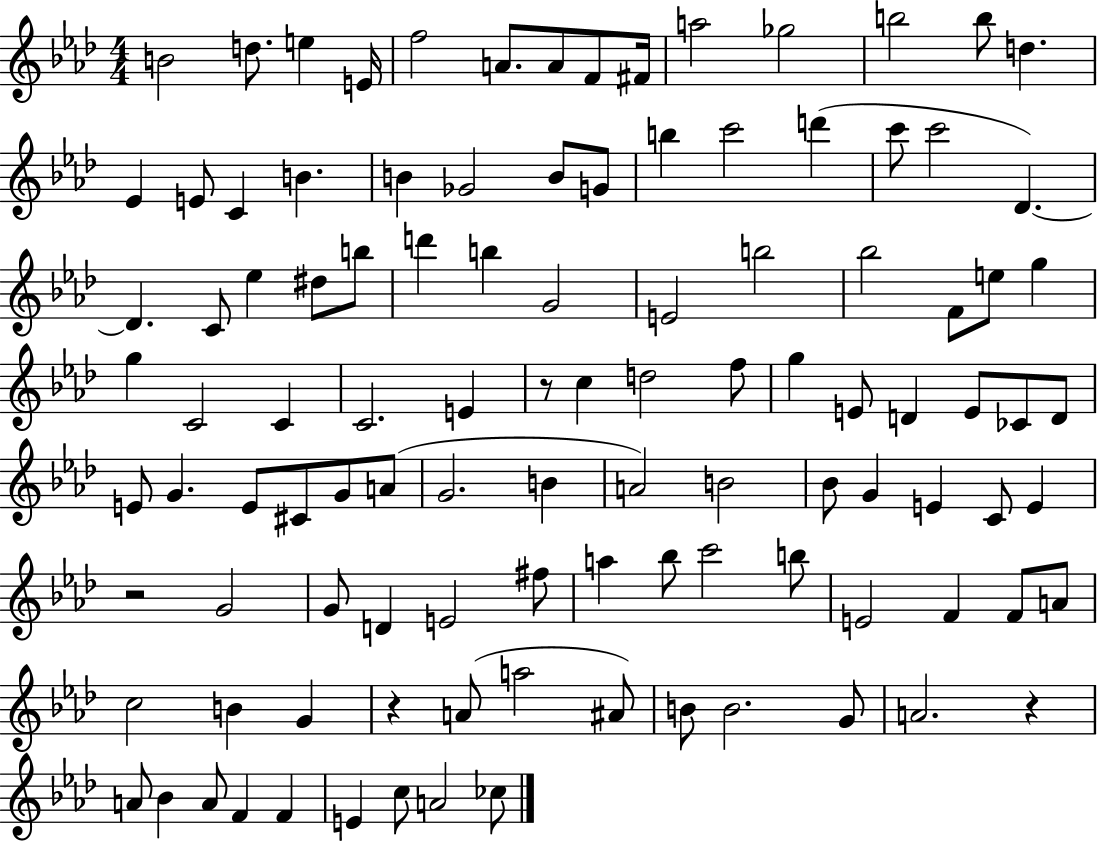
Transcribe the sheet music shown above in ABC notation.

X:1
T:
M:4/4
L:1/8
K:Ab
=B4 =d3/2 =e2 =E/2 | f4 =A3/2 =A F ^F/2 | =a4 _g4 | =b4 =b =d3 |
E2 =E C2 =B3 | =B2 _G4 =B =G | =b2 c'4 (=d'2 | c' c'4 D3-) |
D3 C e2 ^d =b | =d'2 =b2 G4 | =E4 =b4 | b4 F =e g2 |
g2 C4 C2 | C6 =E2 | z c2 =d4 f | g2 =E =D2 =E _C =D |
=E G3 =E ^C G (=A | G6 =B2 | =A4) =B4 | B G2 =E2 C =E2 |
z4 G4 | G =D2 =E4 ^f | =a2 b c'4 =b | =E4 F2 F =A |
c4 =B2 G2 | z2 (=A =a4 ^A) | =B =B6 G | =A6 z2 |
=A B2 =A F2 F2 | =E2 c =A4 _c |]